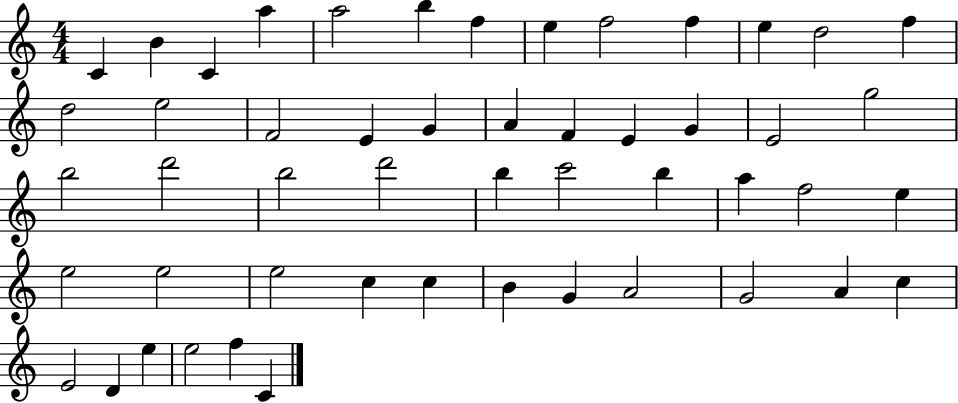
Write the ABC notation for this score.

X:1
T:
M:4/4
L:1/8
K:C
C2 B2 C2 a2 | a4 b2 f2 | e2 f4 f2 | e2 d4 f2 |
d4 e4 | F4 E2 G2 | A2 F2 E2 G2 | E4 g4 |
b4 d'4 | b4 d'4 | b2 c'4 b2 | a2 f4 e2 |
e4 e4 | e4 c2 c2 | B2 G2 A4 | G4 A2 c2 |
E4 D2 e2 | e4 f2 C2 |]